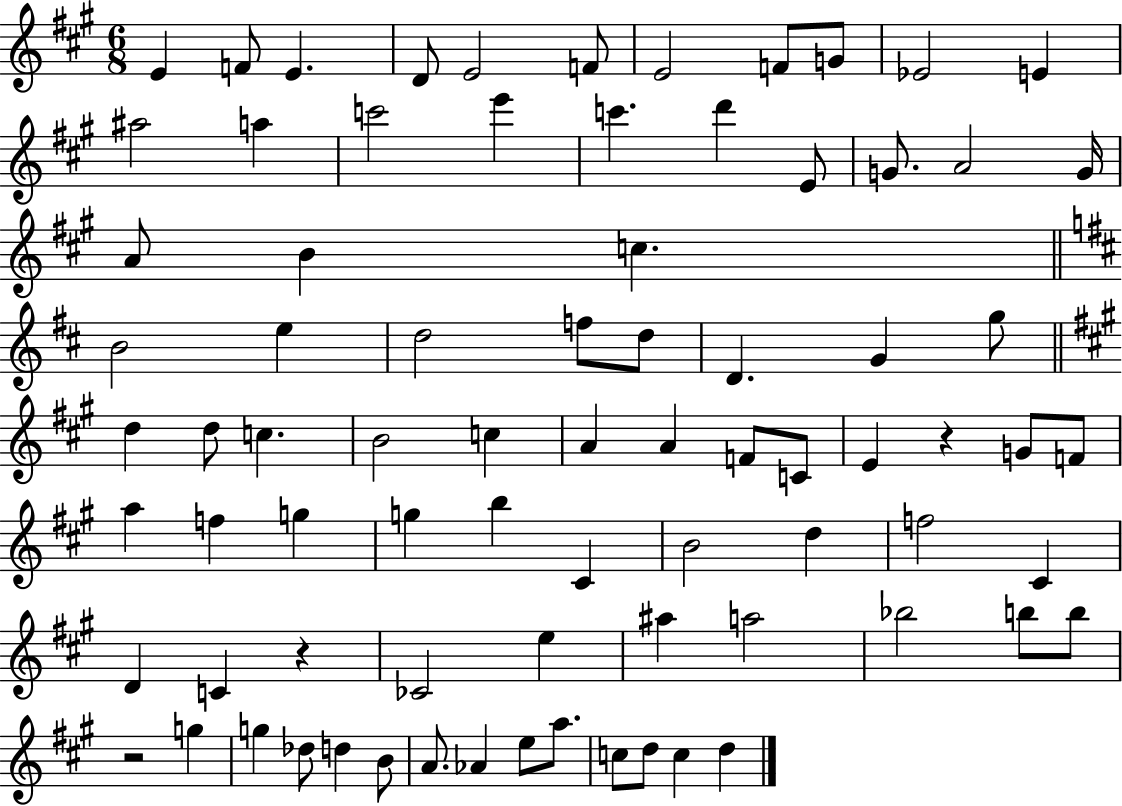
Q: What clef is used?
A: treble